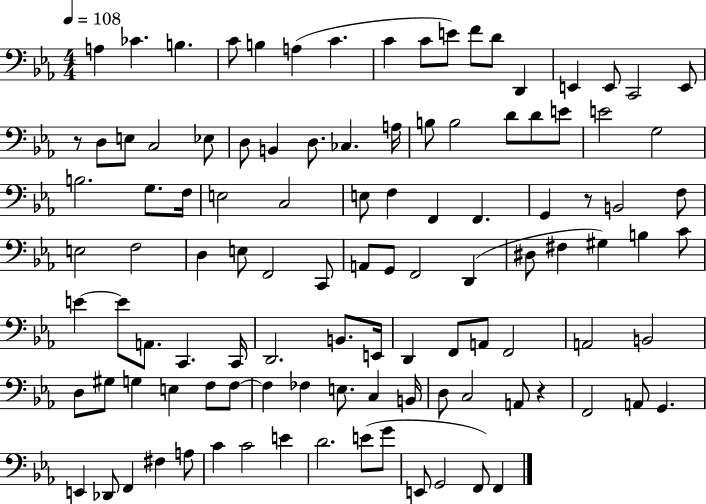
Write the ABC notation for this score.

X:1
T:
M:4/4
L:1/8
Q:1/4=108
K:Eb clef=bass
=A,2 _C3 =B,3 | C =B,2 (=A,2 C3 | C2 C =E) F D D,,2 | =E,,2 =E,, C,,4 =E,, |
z D, =E, C,4 _E, | D, =B,,2 D,3/2 _C,3 =A,/2 | =B, =B,4 D D =E | =E4 G,4 |
=B,6 G,3/2 F,/2 | =E,4 C,4 | =E, F,2 F,,2 F,,3 | G,,2 z =B,,4 F, |
=E,4 F,4 | D,2 =E, F,,4 C,, | =A,, G,, F,,4 (D,,2 | ^D, ^F,2 ^G,2) =B,2 C |
=E2- =E =A,,3/2 C,,3 C,,/2 | D,,6 =B,,3/2 =E,,/2 | D,,2 F,, =A,, F,,4 | =A,,4 =B,,4 |
D, ^G, =G,2 =E,2 F, F,- | F,2 _F,2 =E,3/2 C,2 =B,,/2 | D, C,4 =A,, z2 | F,,4 =A,, G,,3 |
=E,,2 _D,, F,,2 ^F,2 =A, | C2 C4 =E2 | D6 (=E G | =E,, G,,4 F,,) F,,2 |]